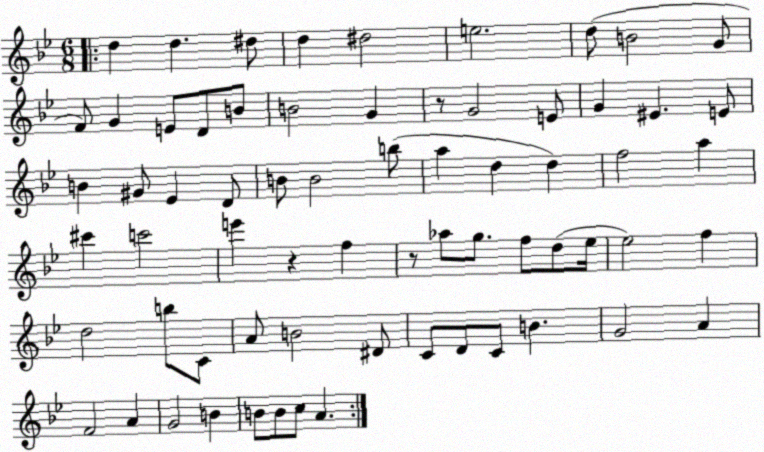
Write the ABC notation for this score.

X:1
T:
M:6/8
L:1/8
K:Bb
|: d2 d3 ^d | d2 ^d4 | =e6 | (d =B4 G |
F) G2 =E D =B | =B4 G2 | z G4 =E | G2 ^E3 =E |
=B2 ^G E2 D | =B =B4 (=b | a2 d2 d2) | f4 a2 |
^c'2 =c'4 | =e'2 z2 f2 | z _a g3/2 f (d e/2 | e4) f2 |
d4 =b C | A =B4 ^D | C D C =B3 | G4 A2 |
F4 A2 | G4 =B2 | =B =B c A3 :|